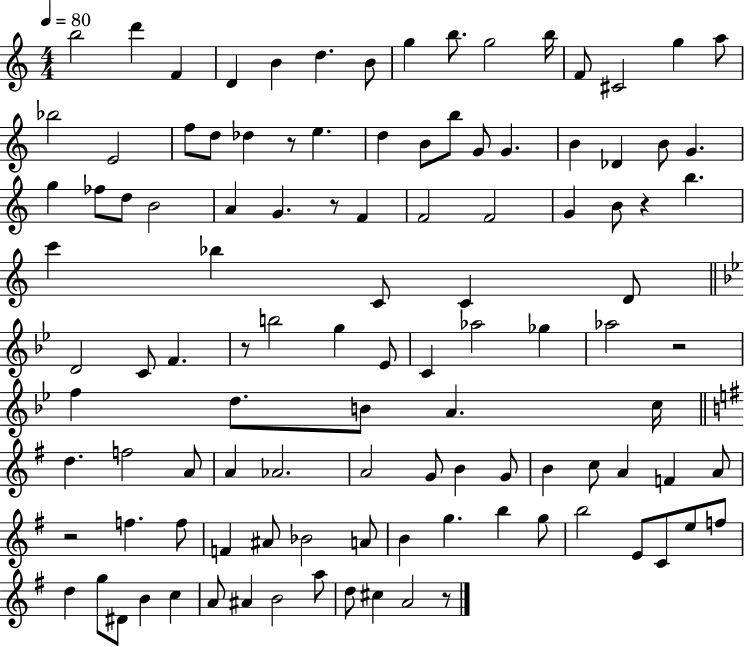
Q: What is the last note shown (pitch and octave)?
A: A4